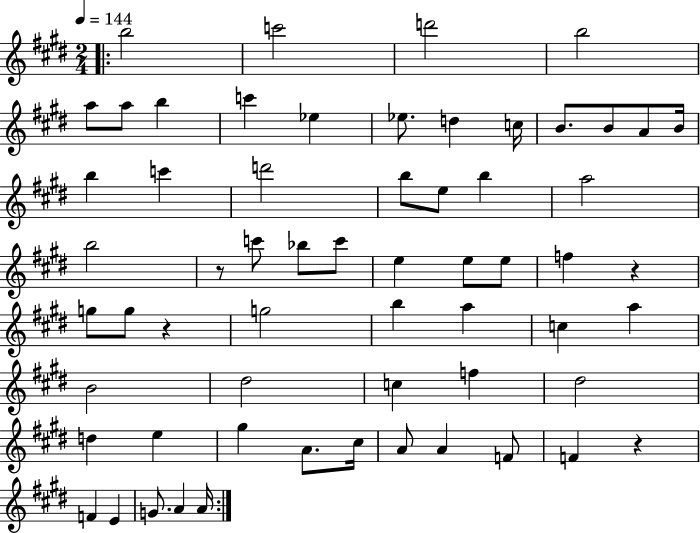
{
  \clef treble
  \numericTimeSignature
  \time 2/4
  \key e \major
  \tempo 4 = 144
  \repeat volta 2 { \bar ".|:" b''2 | c'''2 | d'''2 | b''2 | \break a''8 a''8 b''4 | c'''4 ees''4 | ees''8. d''4 c''16 | b'8. b'8 a'8 b'16 | \break b''4 c'''4 | d'''2 | b''8 e''8 b''4 | a''2 | \break b''2 | r8 c'''8 bes''8 c'''8 | e''4 e''8 e''8 | f''4 r4 | \break g''8 g''8 r4 | g''2 | b''4 a''4 | c''4 a''4 | \break b'2 | dis''2 | c''4 f''4 | dis''2 | \break d''4 e''4 | gis''4 a'8. cis''16 | a'8 a'4 f'8 | f'4 r4 | \break f'4 e'4 | g'8. a'4 a'16 | }
}